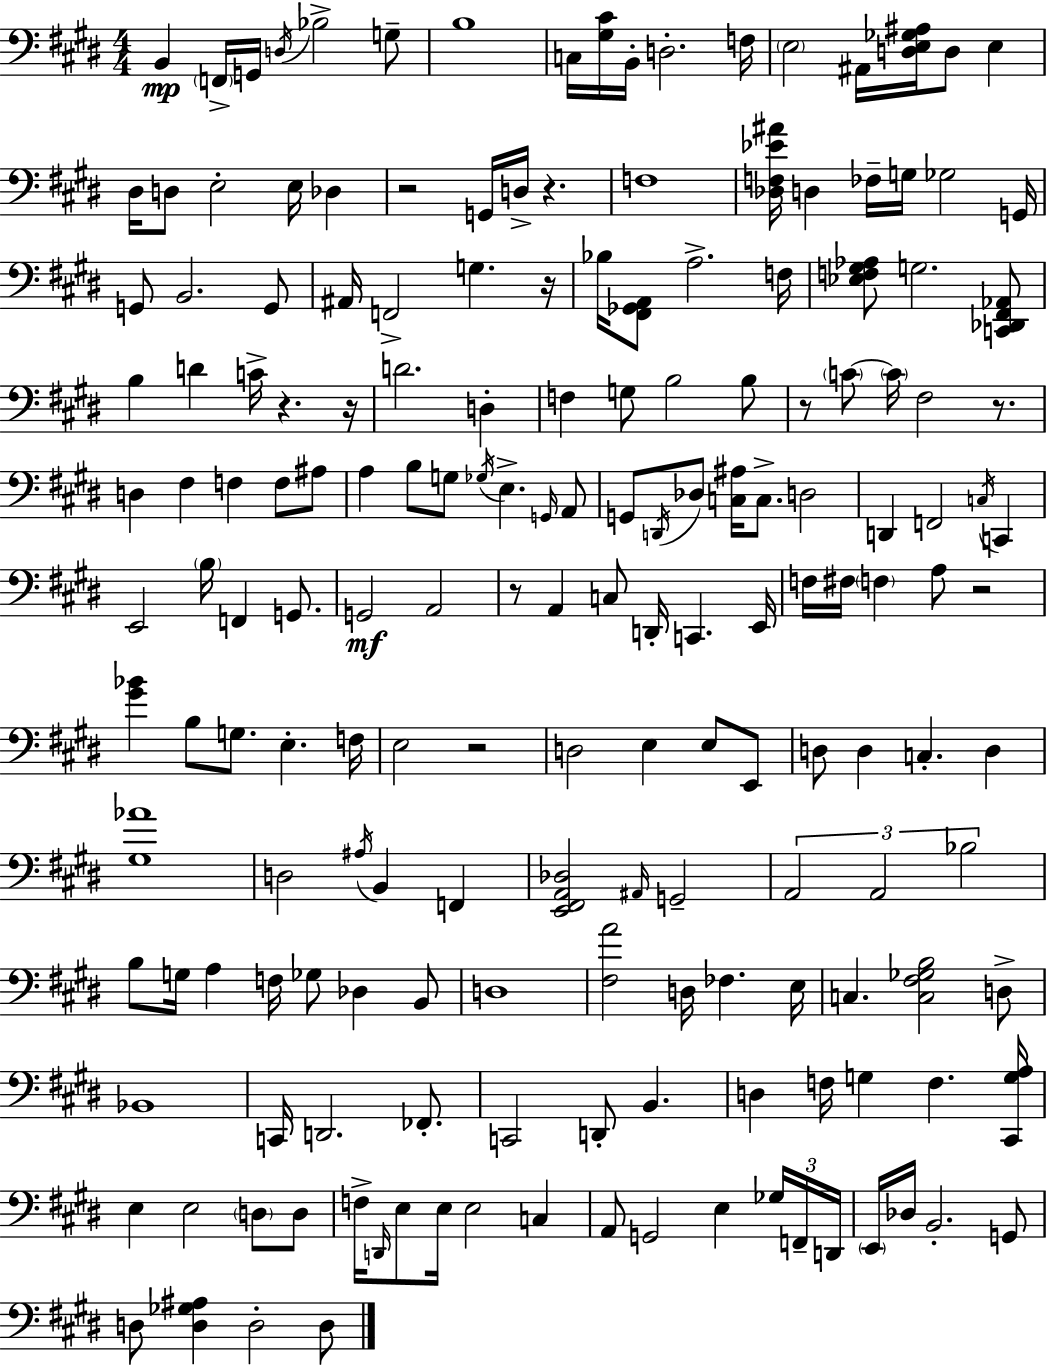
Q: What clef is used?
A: bass